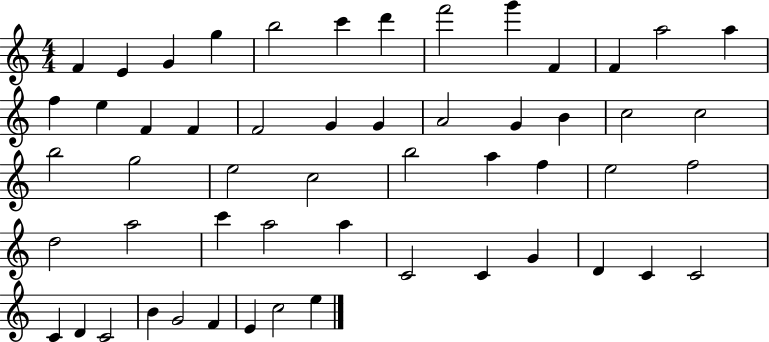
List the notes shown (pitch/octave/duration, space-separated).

F4/q E4/q G4/q G5/q B5/h C6/q D6/q F6/h G6/q F4/q F4/q A5/h A5/q F5/q E5/q F4/q F4/q F4/h G4/q G4/q A4/h G4/q B4/q C5/h C5/h B5/h G5/h E5/h C5/h B5/h A5/q F5/q E5/h F5/h D5/h A5/h C6/q A5/h A5/q C4/h C4/q G4/q D4/q C4/q C4/h C4/q D4/q C4/h B4/q G4/h F4/q E4/q C5/h E5/q